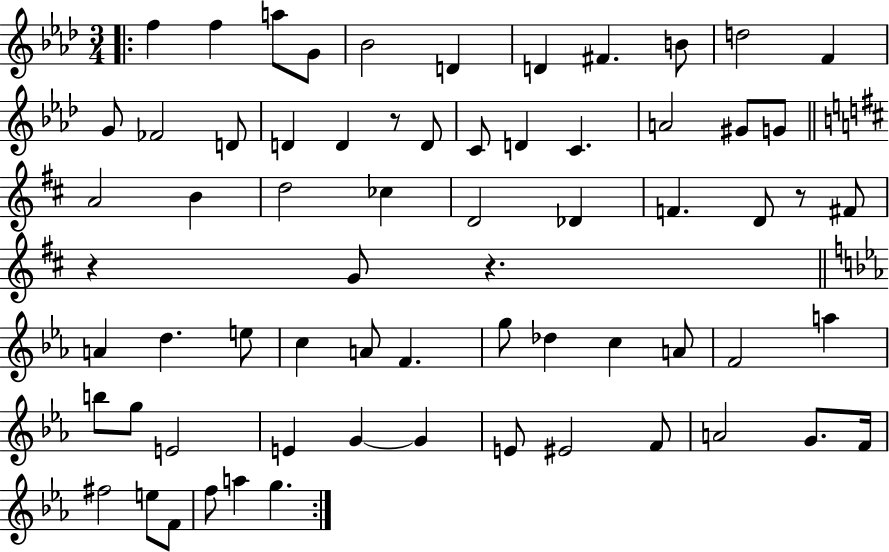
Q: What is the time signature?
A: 3/4